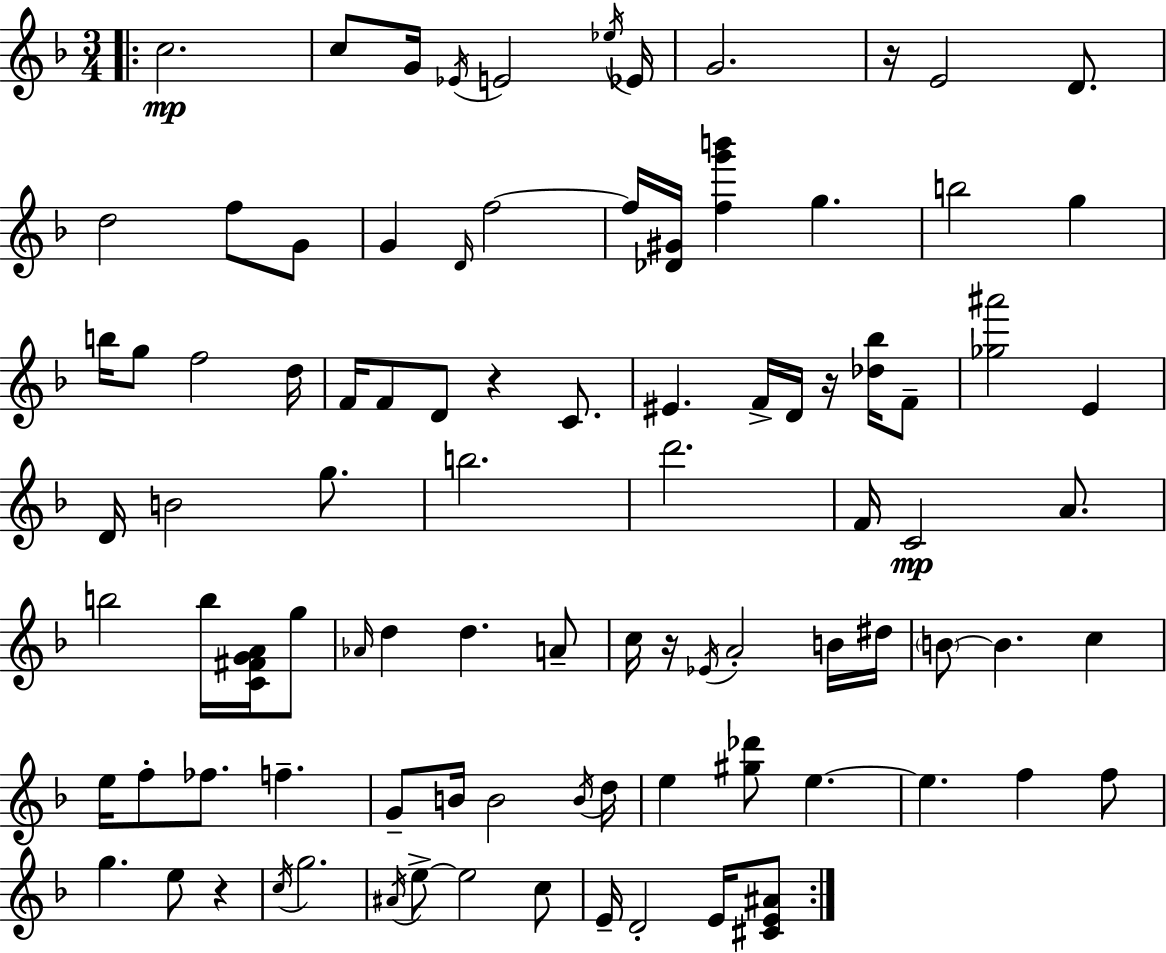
{
  \clef treble
  \numericTimeSignature
  \time 3/4
  \key f \major
  \repeat volta 2 { \bar ".|:" c''2.\mp | c''8 g'16 \acciaccatura { ees'16 } e'2 \acciaccatura { ees''16 } ees'16 | g'2. | r16 e'2 d'8. | \break d''2 f''8 g'8 | g'4 \grace { d'16 } f''2~ | f''16 <des' gis'>16 <f'' g''' b'''>4 g''4. | b''2 g''4 | \break b''16 g''8 f''2 d''16 | f'16 f'8 d'8 r4 c'8. | eis'4. f'16-> d'16 r16 <des'' bes''>16 f'8-- | <ges'' ais'''>2 e'4 | \break d'16 b'2 g''8. | b''2. | d'''2. | f'16 c'2\mp a'8. | \break b''2 b''16 <c' fis' g' a'>16 g''8 | \grace { aes'16 } d''4 d''4. a'8-- | c''16 r16 \acciaccatura { ees'16 } a'2-. b'16 dis''16 | \parenthesize b'8~ b'4. c''4 | \break e''16 f''8-. fes''8. f''4.-- | g'8-- b'16 b'2 \acciaccatura { b'16 } d''16 | e''4 <gis'' des'''>8 e''4.~ | e''4. f''4 f''8 | \break g''4. e''8 r4 | \acciaccatura { c''16 } g''2. | \acciaccatura { ais'16 } e''8->~ e''2 c''8 | e'16-- d'2-. e'16 <cis' e' ais'>8 | \break }
}